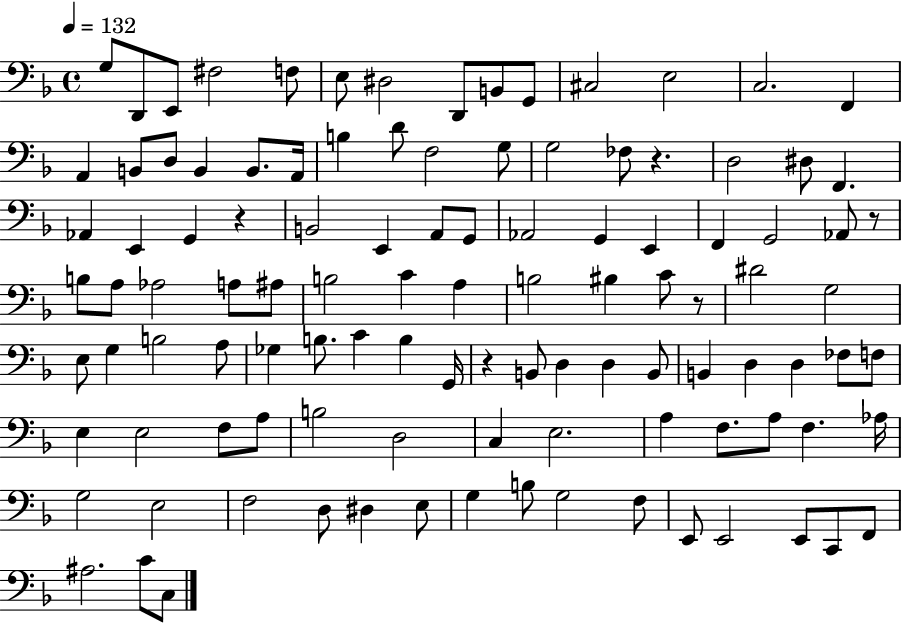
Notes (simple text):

G3/e D2/e E2/e F#3/h F3/e E3/e D#3/h D2/e B2/e G2/e C#3/h E3/h C3/h. F2/q A2/q B2/e D3/e B2/q B2/e. A2/s B3/q D4/e F3/h G3/e G3/h Fb3/e R/q. D3/h D#3/e F2/q. Ab2/q E2/q G2/q R/q B2/h E2/q A2/e G2/e Ab2/h G2/q E2/q F2/q G2/h Ab2/e R/e B3/e A3/e Ab3/h A3/e A#3/e B3/h C4/q A3/q B3/h B#3/q C4/e R/e D#4/h G3/h E3/e G3/q B3/h A3/e Gb3/q B3/e. C4/q B3/q G2/s R/q B2/e D3/q D3/q B2/e B2/q D3/q D3/q Fb3/e F3/e E3/q E3/h F3/e A3/e B3/h D3/h C3/q E3/h. A3/q F3/e. A3/e F3/q. Ab3/s G3/h E3/h F3/h D3/e D#3/q E3/e G3/q B3/e G3/h F3/e E2/e E2/h E2/e C2/e F2/e A#3/h. C4/e C3/e